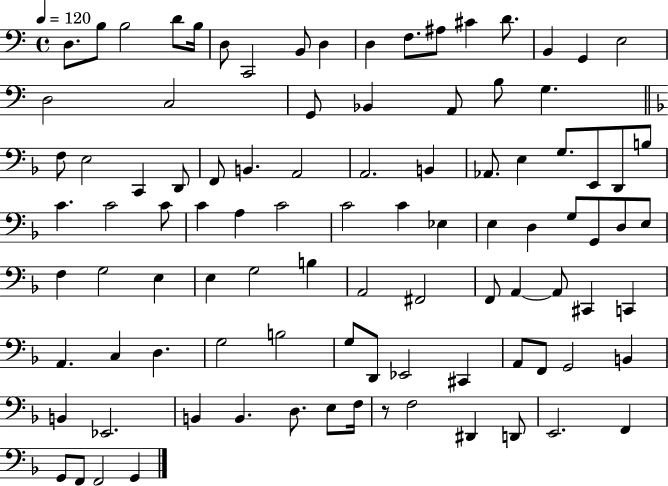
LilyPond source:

{
  \clef bass
  \time 4/4
  \defaultTimeSignature
  \key c \major
  \tempo 4 = 120
  d8. b8 b2 d'8 b16 | d8 c,2 b,8 d4 | d4 f8. ais8 cis'4 d'8. | b,4 g,4 e2 | \break d2 c2 | g,8 bes,4 a,8 b8 g4. | \bar "||" \break \key f \major f8 e2 c,4 d,8 | f,8 b,4. a,2 | a,2. b,4 | aes,8. e4 g8. e,8 d,8 b8 | \break c'4. c'2 c'8 | c'4 a4 c'2 | c'2 c'4 ees4 | e4 d4 g8 g,8 d8 e8 | \break f4 g2 e4 | e4 g2 b4 | a,2 fis,2 | f,8 a,4~ a,8 cis,4 c,4 | \break a,4. c4 d4. | g2 b2 | g8 d,8 ees,2 cis,4 | a,8 f,8 g,2 b,4 | \break b,4 ees,2. | b,4 b,4. d8. e8 f16 | r8 f2 dis,4 d,8 | e,2. f,4 | \break g,8 f,8 f,2 g,4 | \bar "|."
}